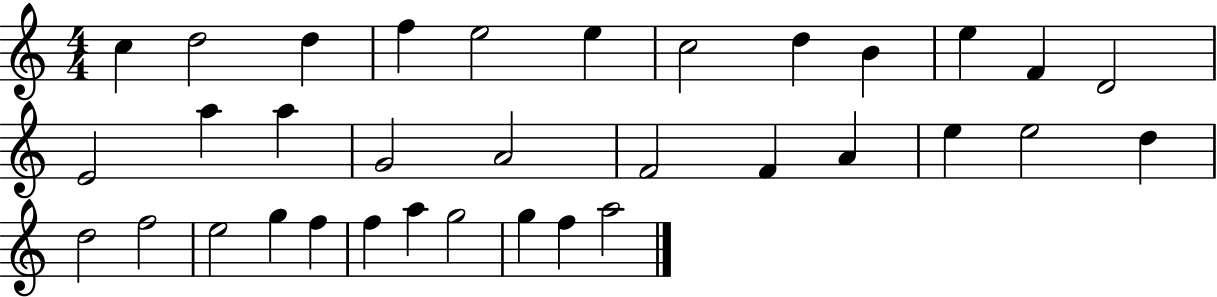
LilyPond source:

{
  \clef treble
  \numericTimeSignature
  \time 4/4
  \key c \major
  c''4 d''2 d''4 | f''4 e''2 e''4 | c''2 d''4 b'4 | e''4 f'4 d'2 | \break e'2 a''4 a''4 | g'2 a'2 | f'2 f'4 a'4 | e''4 e''2 d''4 | \break d''2 f''2 | e''2 g''4 f''4 | f''4 a''4 g''2 | g''4 f''4 a''2 | \break \bar "|."
}